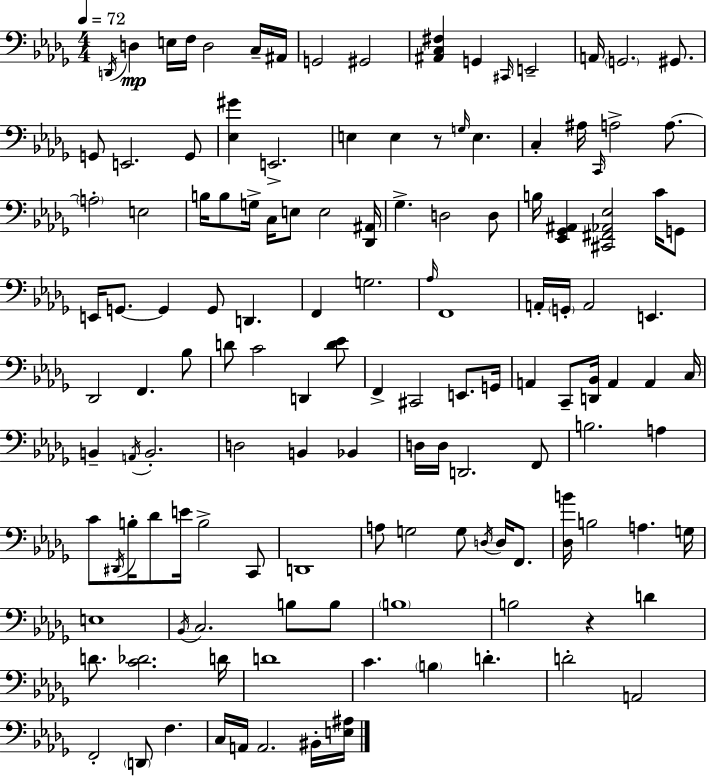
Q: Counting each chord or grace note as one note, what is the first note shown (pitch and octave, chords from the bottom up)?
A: D2